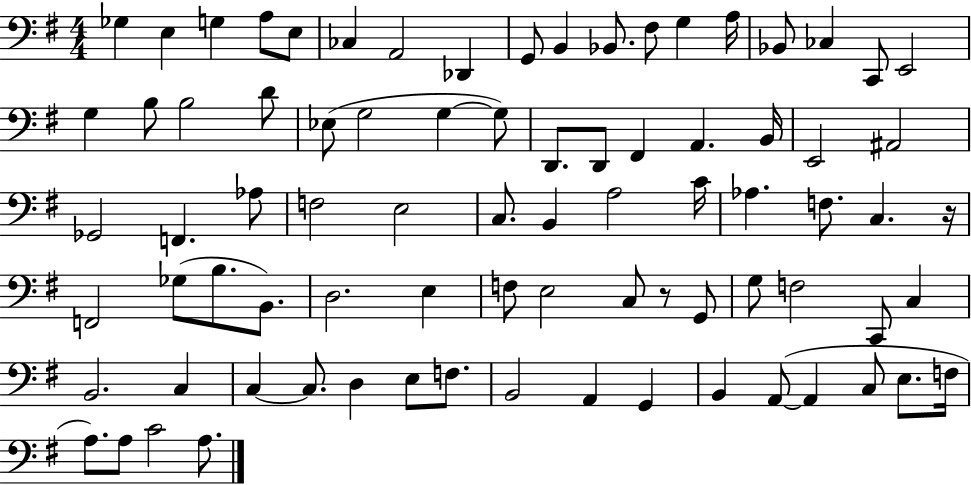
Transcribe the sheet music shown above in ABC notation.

X:1
T:
M:4/4
L:1/8
K:G clef=bass
_G,2 E,2 =G,2 A, E, | _C,2 A,,4 _D,,2 | G,, B,,2 _B,,3/2 F, G,2 A,/2 | _B,, _C,2 =C,, E,,4 |
G,2 B, B,4 D | (_E, G,4 G,2- G,) | D,,3/2 D,, F,,2 A,,3 B,,/2 | E,,4 ^A,,4 |
_G,,4 =F,,3 _A, | =F,4 E,4 | C,3/2 B,,2 A,4 C/2 | _A,3 =F,3/2 C,3 z/2 |
=F,,4 (_G, B,3/2 B,,3/2) | D,6 E,2 | =F, E,4 C, z G,, | G, =F,4 C,, C,2 |
B,,6 C,2 | C,2- C,3/2 D,2 E, =F,3/2 | B,,4 A,,2 G,,2 | B,,2 (A,,- A,,2 C, E,3/2 =F,/2 |
A,3/2) A, C4 A,3/2 |]